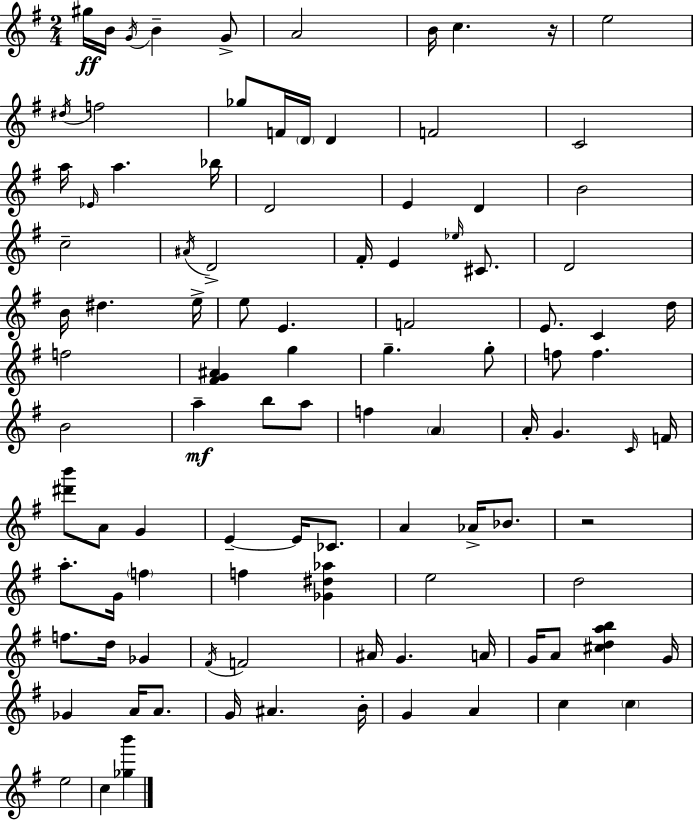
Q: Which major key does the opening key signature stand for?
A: G major